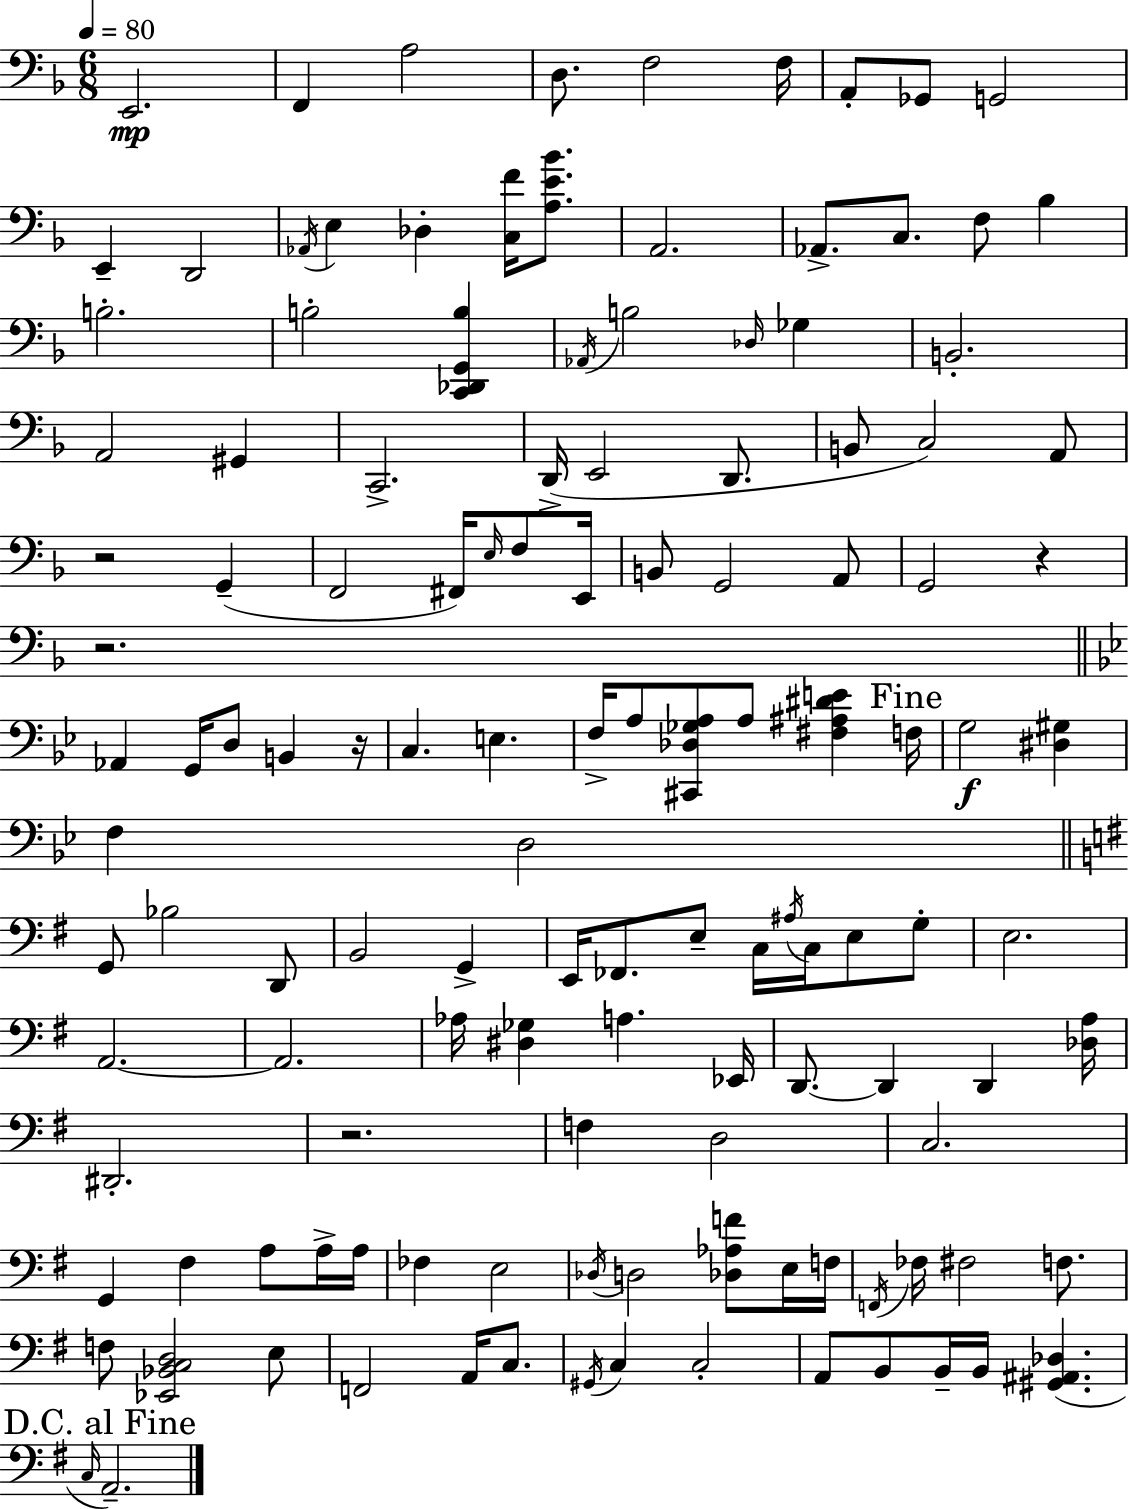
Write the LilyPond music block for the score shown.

{
  \clef bass
  \numericTimeSignature
  \time 6/8
  \key f \major
  \tempo 4 = 80
  e,2.\mp | f,4 a2 | d8. f2 f16 | a,8-. ges,8 g,2 | \break e,4-- d,2 | \acciaccatura { aes,16 } e4 des4-. <c f'>16 <a e' bes'>8. | a,2. | aes,8.-> c8. f8 bes4 | \break b2.-. | b2-. <c, des, g, b>4 | \acciaccatura { aes,16 } b2 \grace { des16 } ges4 | b,2.-. | \break a,2 gis,4 | c,2.-> | d,16->( e,2 d,8. | b,8 c2) a,8 | \break r2 g,4--( | f,2 fis,16) \grace { e16 } f8 e,16 | b,8 g,2 a,8 | g,2 r4 | \break r2. | \bar "||" \break \key g \minor aes,4 g,16 d8 b,4 r16 | c4. e4. | f16-> a8 <cis, des ges a>8 a8 <fis ais dis' e'>4 f16 | \once \override Score.RehearsalMark.break-visibility = #begin-of-line-invisible \once \override Score.RehearsalMark.self-alignment-X = #RIGHT \mark "Fine" g2\f <dis gis>4 | \break f4 d2 | \bar "||" \break \key e \minor g,8 bes2 d,8 | b,2 g,4-> | e,16 fes,8. e8-- c16 \acciaccatura { ais16 } c16 e8 g8-. | e2. | \break a,2.~ | a,2. | aes16 <dis ges>4 a4. ees,16 | d,8.~ d,4 d,4 <des a>16 | \break dis,2.-. | r2. | f4 d2 | c2. | \break g,4 fis4 a8 a16-> a16 | fes4 e2 | \acciaccatura { des16 } d2 <des aes f'>8 e16 f16 | \acciaccatura { f,16 } fes16 fis2 f8. | \break f8 <ees, bes, c d>2 e8 | f,2 a,16 c8. | \acciaccatura { gis,16 } c4 c2-. | a,8 b,8 b,16-- b,16 <gis, ais, des>4.( | \break \grace { c16 } a,2.--) | \once \override Score.RehearsalMark.break-visibility = #begin-of-line-invisible \once \override Score.RehearsalMark.self-alignment-X = #RIGHT \mark "D.C. al Fine" \bar "|."
}